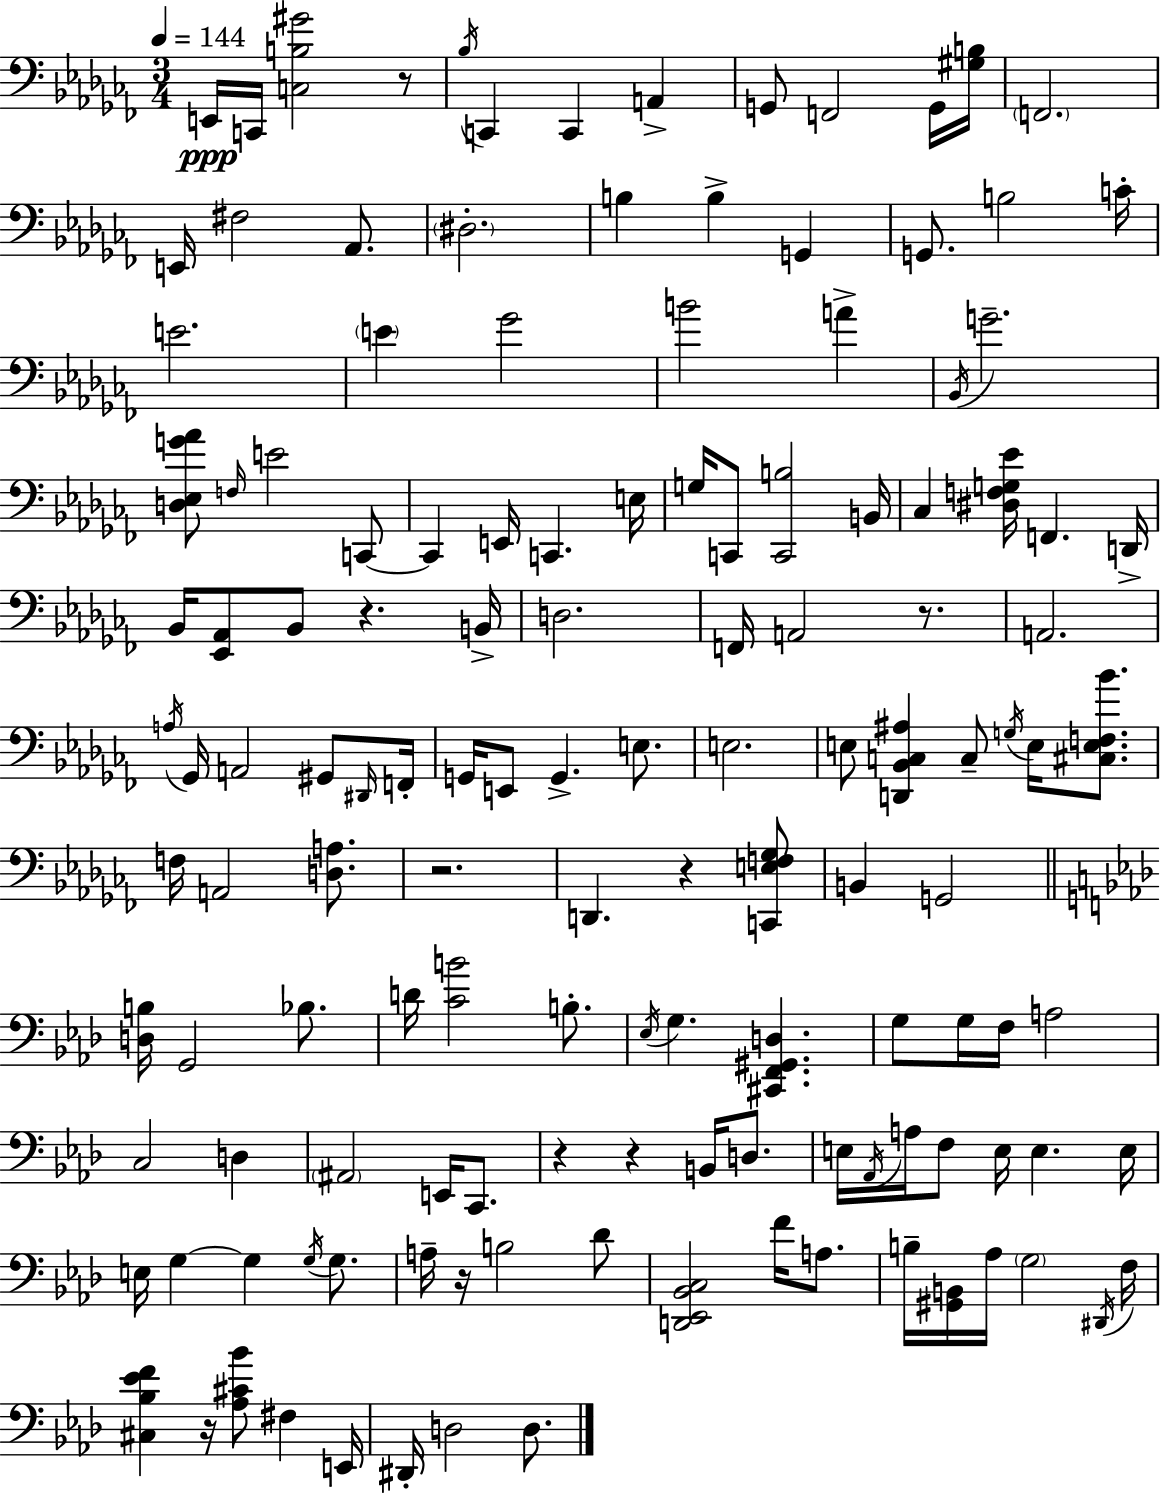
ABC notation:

X:1
T:
M:3/4
L:1/8
Q:1/4=144
K:Abm clef=bass
!ppp!=E,,/2 =C,,/2 [=C,=B,^G]4 z | {/B,/2} =C,,2 =C,,2 !accent!=A,,2 | =G,, =F,,4 =G,,/2 [^G,=B,]/2 | =F,,6 |
=E,,/2 ^F,4 A,,3/2 | .^D,6 | =B,2 !accent!=B,2 =G,,2 | =G,,3/2 =B,4 .=C/2 |
=E6 | =E2 G4 | =B4 !accent!=A2 | {/B,,/2} !tenuto!=G6 |
[=D,E,=GA] {=F,/2} =E4 =C,,- | =C,,2 =E,,/2 =C,,3 =E,/2 | =G,/2 =C,, [=C,,=B,]4 =B,,/2 | C,2 [^D,=F,=G,E]/2 =F,,3 !accent!=D,,/2 |
B,,/2 [E,,A,,] B,, z3 !accent!=B,,/2 | =D,6 | =F,,/2 =A,,4 z3/2 | =A,,6 |
{/=A,/2} G,,/2 =A,,4 ^G,, {^D,,/2} .=F,,/2 | =G,,/2 =E,, !accent!=G,,3 =E,3/2 | =E,6 | =E, [=D,,B,,=C,^A,]2 !tenuto!=C, {/=G,/2} =E,/2 [^C,=E,=F,B]3/2 |
=F,/2 =A,,4 [=D,=A,]3/2 | z6 | =D,,3 z2 [=C,,=E,=F,G,] | =B,,2 =G,,4 ||
K:Fm clef=bass
[=D,=B,]/2 G,,4 _B,3/2 | =D/2 [C=B]4 .=B,3/2 | {/E,/2} G,3 [^C,,F,,^G,,=D,]3 | G, G,/2 F,/2 =A,4 |
C,4 =D,2 | ^A,,4 =E,,/2 C,,3/2 | z2 z2 =B,,/2 =D,3/2 | =E,/2 {/A,,/2} =A,/2 F, =E,/2 =E,3 =E,/2 |
=E,/2 G,2- G,2 {/G,/2} G,3/2 | !tenuto!=A,/2 z/2 =B,4 D | [=D,,E,,B,,C,]4 F/2 =A,3/2 | !tenuto!=B,/2 [^G,,=B,,]/2 A,/2 =G,4 {/^D,,/2} F,/2 |
[^C,B,EF]2 z/2 [A,^CB] ^F,2 =E,,/2 | .^D,,/2 =D,4 =D,3/2 |]